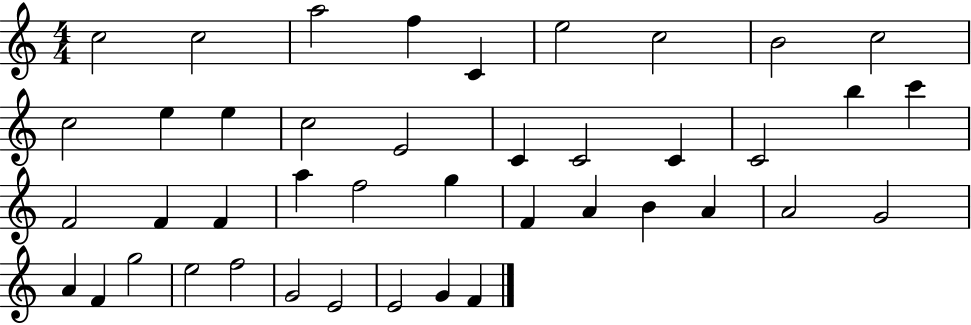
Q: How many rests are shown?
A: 0